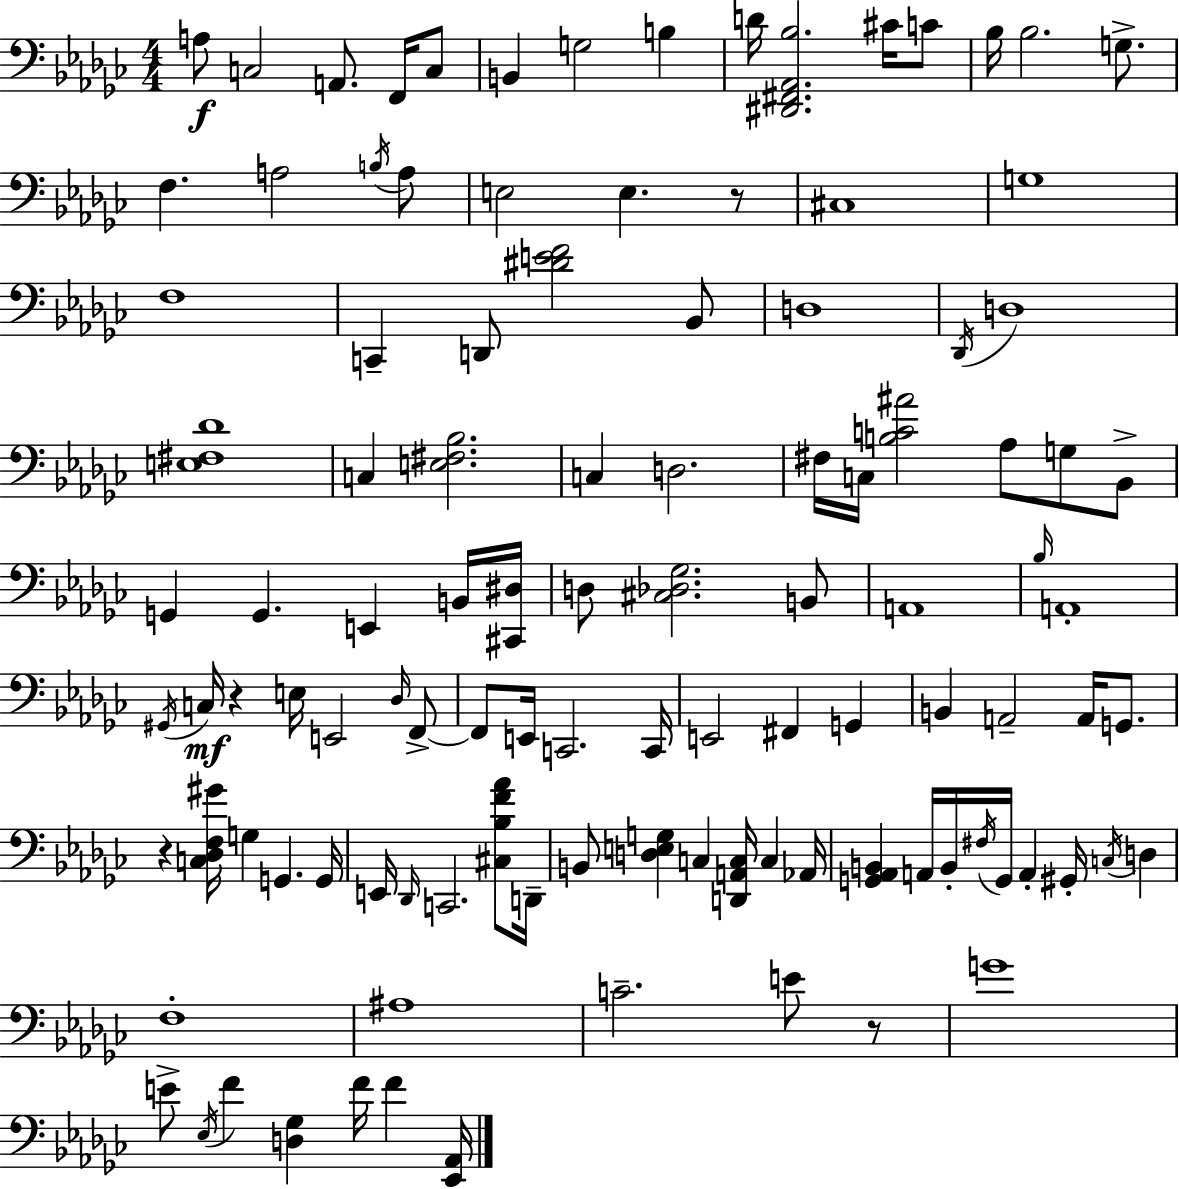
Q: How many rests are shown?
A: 4